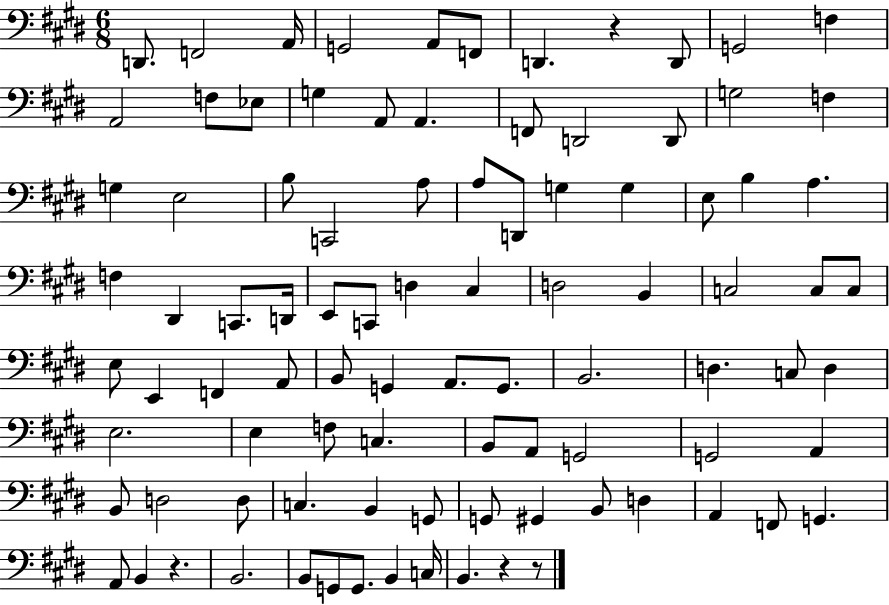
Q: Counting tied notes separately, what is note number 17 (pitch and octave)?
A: F2